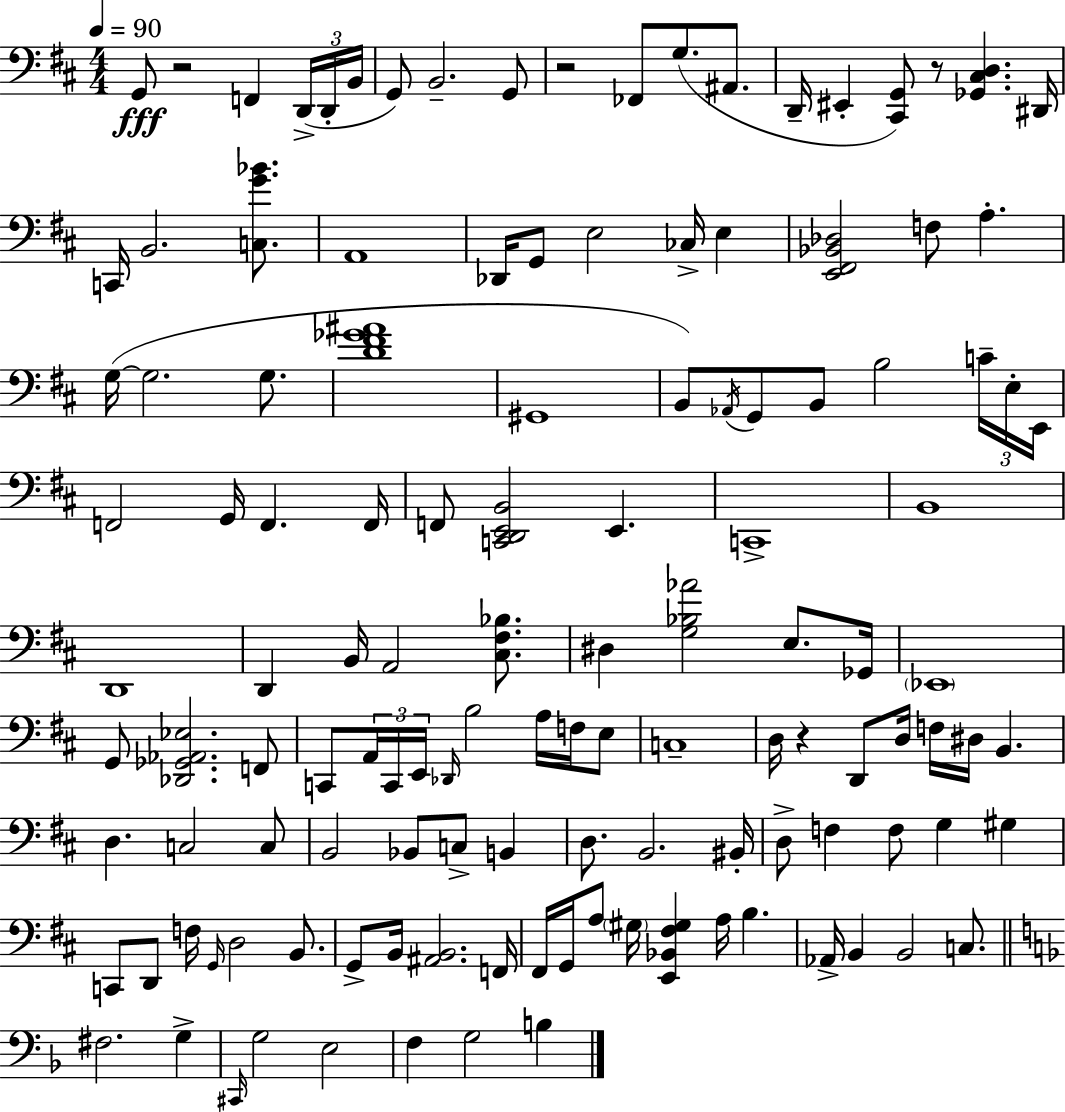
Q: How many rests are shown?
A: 4